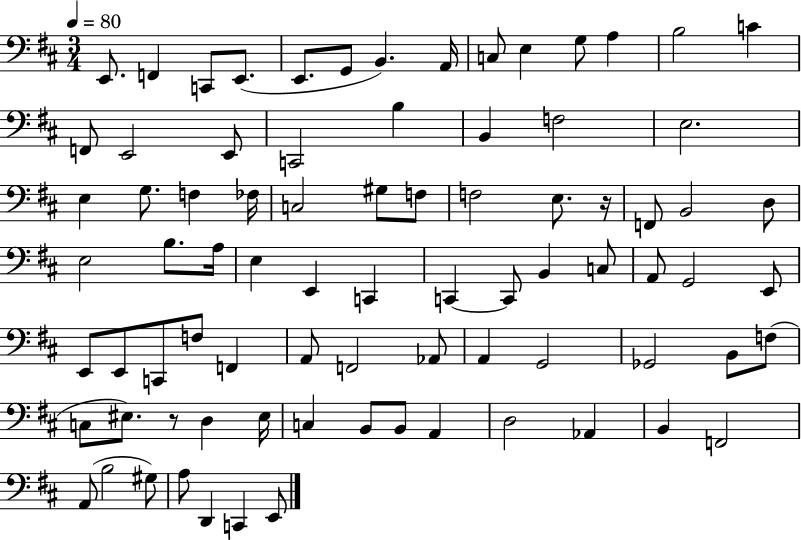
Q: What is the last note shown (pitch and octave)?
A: E2